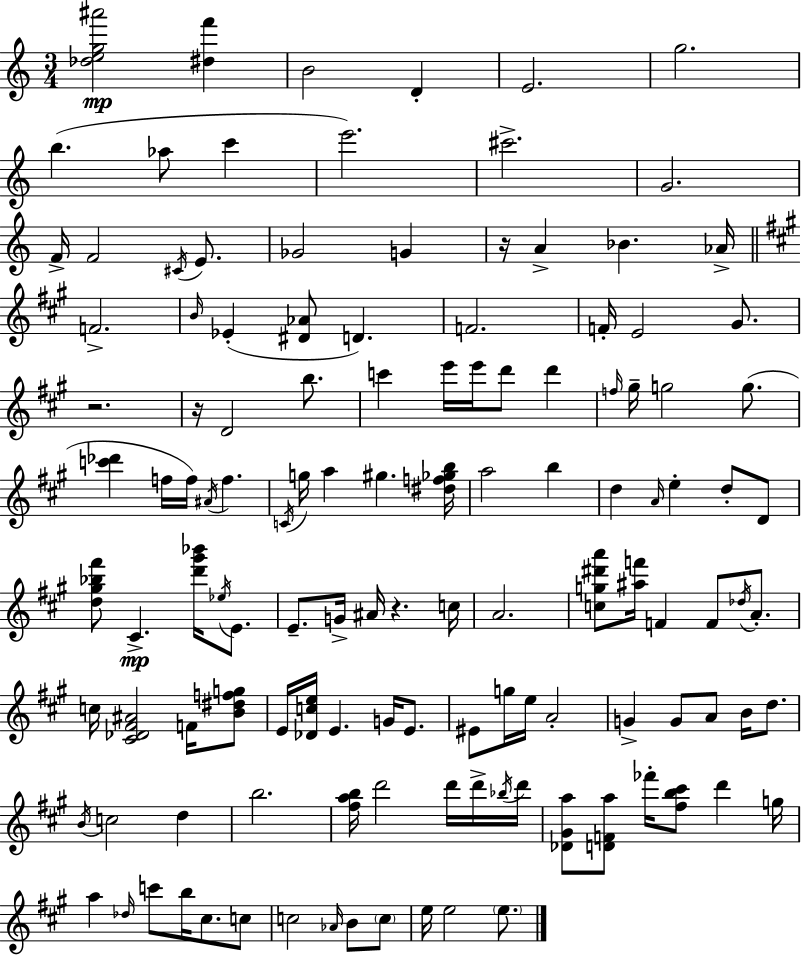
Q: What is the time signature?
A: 3/4